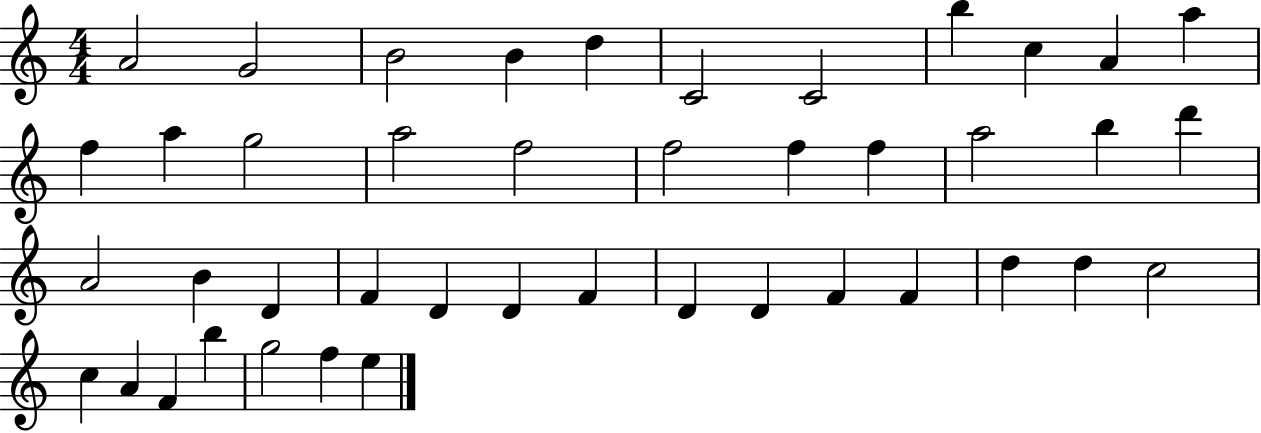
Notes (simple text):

A4/h G4/h B4/h B4/q D5/q C4/h C4/h B5/q C5/q A4/q A5/q F5/q A5/q G5/h A5/h F5/h F5/h F5/q F5/q A5/h B5/q D6/q A4/h B4/q D4/q F4/q D4/q D4/q F4/q D4/q D4/q F4/q F4/q D5/q D5/q C5/h C5/q A4/q F4/q B5/q G5/h F5/q E5/q